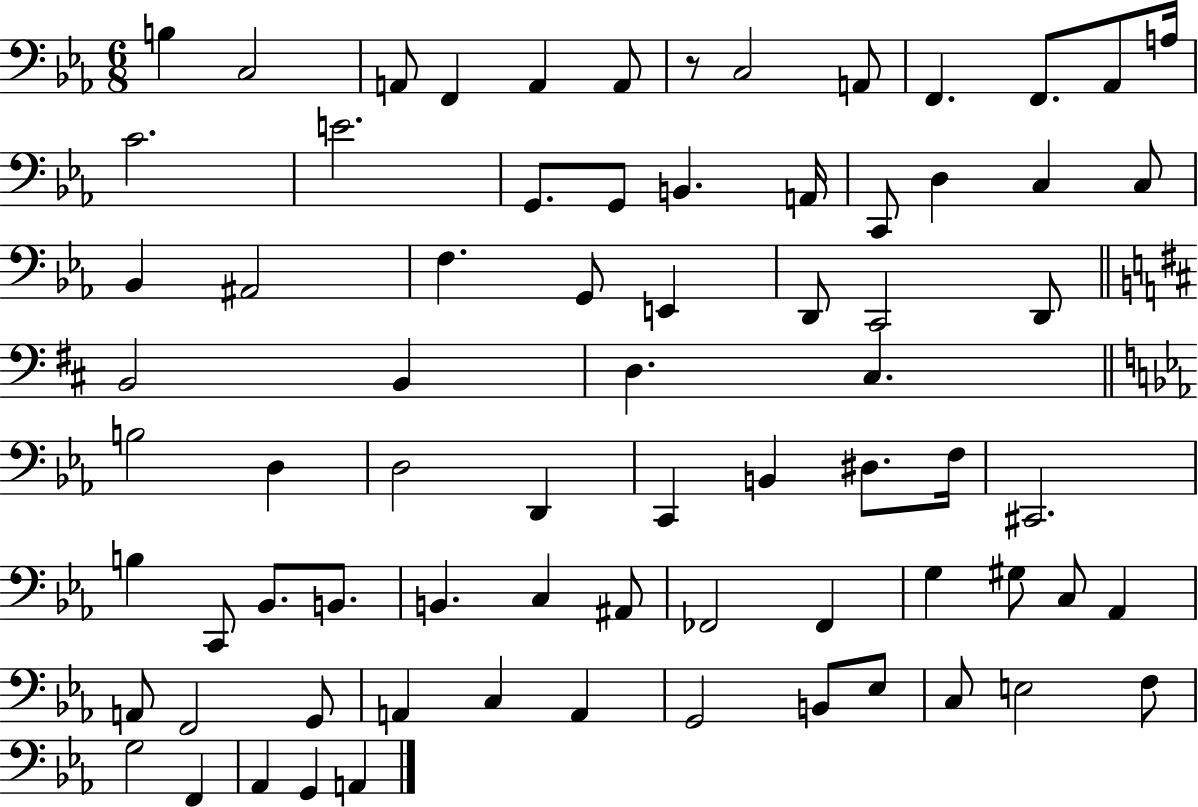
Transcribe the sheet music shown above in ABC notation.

X:1
T:
M:6/8
L:1/8
K:Eb clef=bass
=B,2 C,4 | =A,, F,,2 =A,,2 =A,, | z C,4 =A,, | F,,3 F,,3/2 A,, =A,/2 |
C6 | =E6 | G,,3/2 G,, =B,,3 =A,,/2 | C,, D,2 C,2 C, |
B,,2 ^A,,4 | F,3 G,, =E,,2 | D,, C,,4 D,, ||
K:D clef=bass
B,,4 B,,2 | D,3 C,3 ||
K:Eb clef=bass
=B,4 D,2 | D,4 D,,2 | C,,2 =B,,2 ^D,3/2 F,/2 | ^C,,6 |
=B,2 C,, _B,,3/2 =B,,3/2 | =B,,3 C,2 ^A,, | _F,,4 _F,,2 | G,2 ^G, C, A,,2 |
=A,, F,,4 G,, | =A,,2 C,2 =A,,2 | G,,4 =B,, E, | C, =E,4 F, |
G,4 F,,2 | A,,2 G,,2 =A,,2 |]